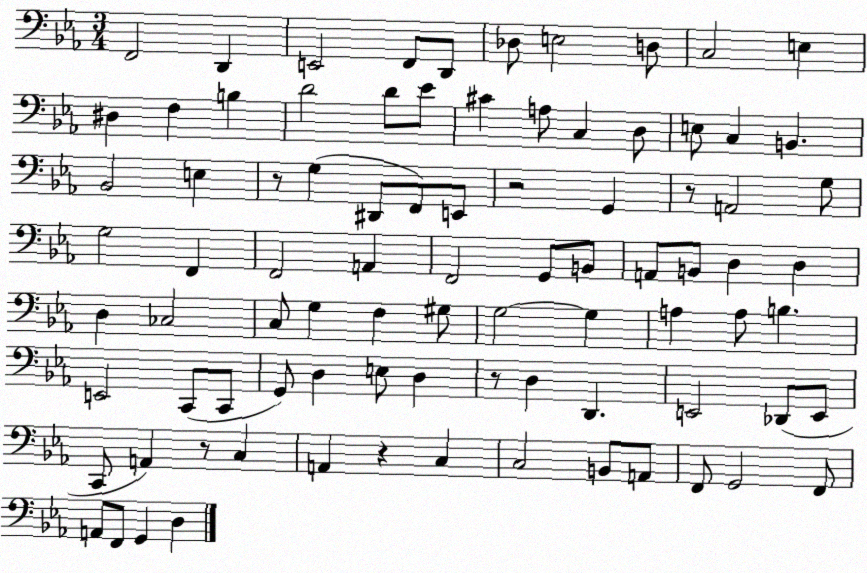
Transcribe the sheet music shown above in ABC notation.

X:1
T:
M:3/4
L:1/8
K:Eb clef=bass
F,,4 D,,2 | =E,,4 F,, D,, | _D, =E,4 =D, | C,4 =E,2 |
^D,2 F,2 =B,2 | D4 D E | ^C2 =A, =C,2 D, | =E, C,2 =B,,3 |
B,,4 =E,2 | z (G,2 ^D,, F,,) =E,, | z4 G,,2 | z =A,,4 G, |
G,4 F,,2 | F,,4 =A,,2 | F,,4 G,, =B,, | =A,, =B,, D,2 D,2 |
D,2 _C,4 | C, G,2 F,2 ^G, | G,4- G,2 | =A,2 =A, =B,3 |
=E,,4 (C,, C,, | G,,) D,2 =E, D,2 | z D,2 D,,3 | =E,,4 (_D,, =E,, |
C,, =A,,2) z C,2 | =A,,2 z2 C,2 | C,4 =B,, =A,, | F,, G,,4 F,, |
=A,, F,, G,,2 D,2 |]